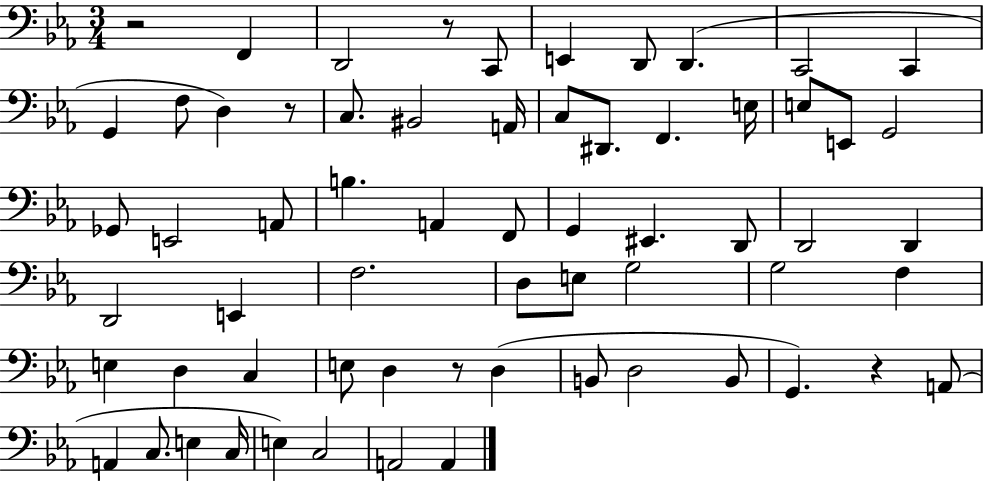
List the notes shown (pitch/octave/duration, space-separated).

R/h F2/q D2/h R/e C2/e E2/q D2/e D2/q. C2/h C2/q G2/q F3/e D3/q R/e C3/e. B#2/h A2/s C3/e D#2/e. F2/q. E3/s E3/e E2/e G2/h Gb2/e E2/h A2/e B3/q. A2/q F2/e G2/q E#2/q. D2/e D2/h D2/q D2/h E2/q F3/h. D3/e E3/e G3/h G3/h F3/q E3/q D3/q C3/q E3/e D3/q R/e D3/q B2/e D3/h B2/e G2/q. R/q A2/e A2/q C3/e. E3/q C3/s E3/q C3/h A2/h A2/q